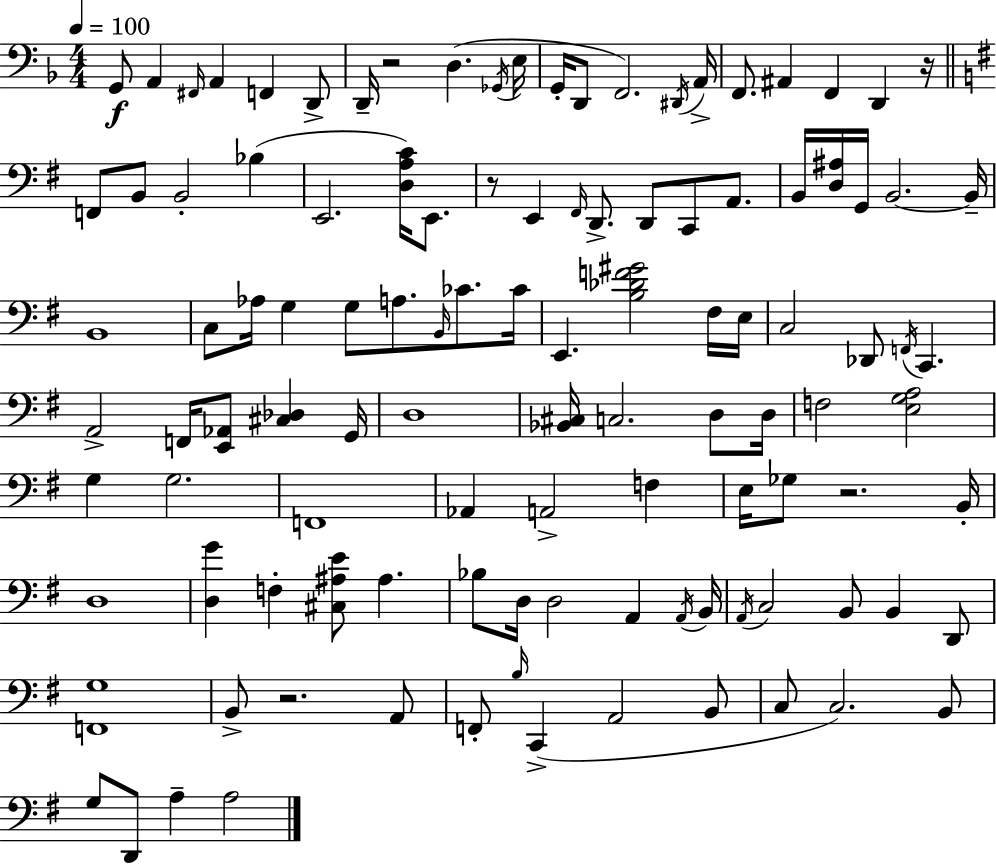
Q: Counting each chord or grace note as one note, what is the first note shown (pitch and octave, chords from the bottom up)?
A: G2